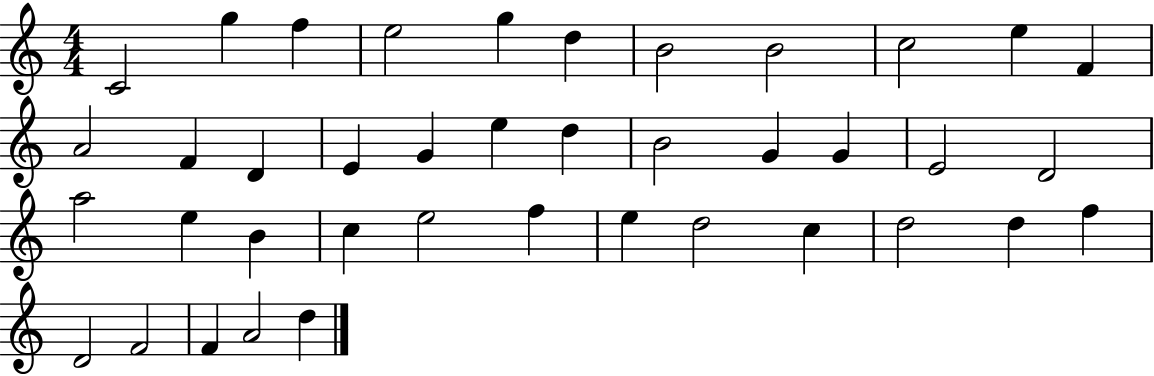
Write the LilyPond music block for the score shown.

{
  \clef treble
  \numericTimeSignature
  \time 4/4
  \key c \major
  c'2 g''4 f''4 | e''2 g''4 d''4 | b'2 b'2 | c''2 e''4 f'4 | \break a'2 f'4 d'4 | e'4 g'4 e''4 d''4 | b'2 g'4 g'4 | e'2 d'2 | \break a''2 e''4 b'4 | c''4 e''2 f''4 | e''4 d''2 c''4 | d''2 d''4 f''4 | \break d'2 f'2 | f'4 a'2 d''4 | \bar "|."
}